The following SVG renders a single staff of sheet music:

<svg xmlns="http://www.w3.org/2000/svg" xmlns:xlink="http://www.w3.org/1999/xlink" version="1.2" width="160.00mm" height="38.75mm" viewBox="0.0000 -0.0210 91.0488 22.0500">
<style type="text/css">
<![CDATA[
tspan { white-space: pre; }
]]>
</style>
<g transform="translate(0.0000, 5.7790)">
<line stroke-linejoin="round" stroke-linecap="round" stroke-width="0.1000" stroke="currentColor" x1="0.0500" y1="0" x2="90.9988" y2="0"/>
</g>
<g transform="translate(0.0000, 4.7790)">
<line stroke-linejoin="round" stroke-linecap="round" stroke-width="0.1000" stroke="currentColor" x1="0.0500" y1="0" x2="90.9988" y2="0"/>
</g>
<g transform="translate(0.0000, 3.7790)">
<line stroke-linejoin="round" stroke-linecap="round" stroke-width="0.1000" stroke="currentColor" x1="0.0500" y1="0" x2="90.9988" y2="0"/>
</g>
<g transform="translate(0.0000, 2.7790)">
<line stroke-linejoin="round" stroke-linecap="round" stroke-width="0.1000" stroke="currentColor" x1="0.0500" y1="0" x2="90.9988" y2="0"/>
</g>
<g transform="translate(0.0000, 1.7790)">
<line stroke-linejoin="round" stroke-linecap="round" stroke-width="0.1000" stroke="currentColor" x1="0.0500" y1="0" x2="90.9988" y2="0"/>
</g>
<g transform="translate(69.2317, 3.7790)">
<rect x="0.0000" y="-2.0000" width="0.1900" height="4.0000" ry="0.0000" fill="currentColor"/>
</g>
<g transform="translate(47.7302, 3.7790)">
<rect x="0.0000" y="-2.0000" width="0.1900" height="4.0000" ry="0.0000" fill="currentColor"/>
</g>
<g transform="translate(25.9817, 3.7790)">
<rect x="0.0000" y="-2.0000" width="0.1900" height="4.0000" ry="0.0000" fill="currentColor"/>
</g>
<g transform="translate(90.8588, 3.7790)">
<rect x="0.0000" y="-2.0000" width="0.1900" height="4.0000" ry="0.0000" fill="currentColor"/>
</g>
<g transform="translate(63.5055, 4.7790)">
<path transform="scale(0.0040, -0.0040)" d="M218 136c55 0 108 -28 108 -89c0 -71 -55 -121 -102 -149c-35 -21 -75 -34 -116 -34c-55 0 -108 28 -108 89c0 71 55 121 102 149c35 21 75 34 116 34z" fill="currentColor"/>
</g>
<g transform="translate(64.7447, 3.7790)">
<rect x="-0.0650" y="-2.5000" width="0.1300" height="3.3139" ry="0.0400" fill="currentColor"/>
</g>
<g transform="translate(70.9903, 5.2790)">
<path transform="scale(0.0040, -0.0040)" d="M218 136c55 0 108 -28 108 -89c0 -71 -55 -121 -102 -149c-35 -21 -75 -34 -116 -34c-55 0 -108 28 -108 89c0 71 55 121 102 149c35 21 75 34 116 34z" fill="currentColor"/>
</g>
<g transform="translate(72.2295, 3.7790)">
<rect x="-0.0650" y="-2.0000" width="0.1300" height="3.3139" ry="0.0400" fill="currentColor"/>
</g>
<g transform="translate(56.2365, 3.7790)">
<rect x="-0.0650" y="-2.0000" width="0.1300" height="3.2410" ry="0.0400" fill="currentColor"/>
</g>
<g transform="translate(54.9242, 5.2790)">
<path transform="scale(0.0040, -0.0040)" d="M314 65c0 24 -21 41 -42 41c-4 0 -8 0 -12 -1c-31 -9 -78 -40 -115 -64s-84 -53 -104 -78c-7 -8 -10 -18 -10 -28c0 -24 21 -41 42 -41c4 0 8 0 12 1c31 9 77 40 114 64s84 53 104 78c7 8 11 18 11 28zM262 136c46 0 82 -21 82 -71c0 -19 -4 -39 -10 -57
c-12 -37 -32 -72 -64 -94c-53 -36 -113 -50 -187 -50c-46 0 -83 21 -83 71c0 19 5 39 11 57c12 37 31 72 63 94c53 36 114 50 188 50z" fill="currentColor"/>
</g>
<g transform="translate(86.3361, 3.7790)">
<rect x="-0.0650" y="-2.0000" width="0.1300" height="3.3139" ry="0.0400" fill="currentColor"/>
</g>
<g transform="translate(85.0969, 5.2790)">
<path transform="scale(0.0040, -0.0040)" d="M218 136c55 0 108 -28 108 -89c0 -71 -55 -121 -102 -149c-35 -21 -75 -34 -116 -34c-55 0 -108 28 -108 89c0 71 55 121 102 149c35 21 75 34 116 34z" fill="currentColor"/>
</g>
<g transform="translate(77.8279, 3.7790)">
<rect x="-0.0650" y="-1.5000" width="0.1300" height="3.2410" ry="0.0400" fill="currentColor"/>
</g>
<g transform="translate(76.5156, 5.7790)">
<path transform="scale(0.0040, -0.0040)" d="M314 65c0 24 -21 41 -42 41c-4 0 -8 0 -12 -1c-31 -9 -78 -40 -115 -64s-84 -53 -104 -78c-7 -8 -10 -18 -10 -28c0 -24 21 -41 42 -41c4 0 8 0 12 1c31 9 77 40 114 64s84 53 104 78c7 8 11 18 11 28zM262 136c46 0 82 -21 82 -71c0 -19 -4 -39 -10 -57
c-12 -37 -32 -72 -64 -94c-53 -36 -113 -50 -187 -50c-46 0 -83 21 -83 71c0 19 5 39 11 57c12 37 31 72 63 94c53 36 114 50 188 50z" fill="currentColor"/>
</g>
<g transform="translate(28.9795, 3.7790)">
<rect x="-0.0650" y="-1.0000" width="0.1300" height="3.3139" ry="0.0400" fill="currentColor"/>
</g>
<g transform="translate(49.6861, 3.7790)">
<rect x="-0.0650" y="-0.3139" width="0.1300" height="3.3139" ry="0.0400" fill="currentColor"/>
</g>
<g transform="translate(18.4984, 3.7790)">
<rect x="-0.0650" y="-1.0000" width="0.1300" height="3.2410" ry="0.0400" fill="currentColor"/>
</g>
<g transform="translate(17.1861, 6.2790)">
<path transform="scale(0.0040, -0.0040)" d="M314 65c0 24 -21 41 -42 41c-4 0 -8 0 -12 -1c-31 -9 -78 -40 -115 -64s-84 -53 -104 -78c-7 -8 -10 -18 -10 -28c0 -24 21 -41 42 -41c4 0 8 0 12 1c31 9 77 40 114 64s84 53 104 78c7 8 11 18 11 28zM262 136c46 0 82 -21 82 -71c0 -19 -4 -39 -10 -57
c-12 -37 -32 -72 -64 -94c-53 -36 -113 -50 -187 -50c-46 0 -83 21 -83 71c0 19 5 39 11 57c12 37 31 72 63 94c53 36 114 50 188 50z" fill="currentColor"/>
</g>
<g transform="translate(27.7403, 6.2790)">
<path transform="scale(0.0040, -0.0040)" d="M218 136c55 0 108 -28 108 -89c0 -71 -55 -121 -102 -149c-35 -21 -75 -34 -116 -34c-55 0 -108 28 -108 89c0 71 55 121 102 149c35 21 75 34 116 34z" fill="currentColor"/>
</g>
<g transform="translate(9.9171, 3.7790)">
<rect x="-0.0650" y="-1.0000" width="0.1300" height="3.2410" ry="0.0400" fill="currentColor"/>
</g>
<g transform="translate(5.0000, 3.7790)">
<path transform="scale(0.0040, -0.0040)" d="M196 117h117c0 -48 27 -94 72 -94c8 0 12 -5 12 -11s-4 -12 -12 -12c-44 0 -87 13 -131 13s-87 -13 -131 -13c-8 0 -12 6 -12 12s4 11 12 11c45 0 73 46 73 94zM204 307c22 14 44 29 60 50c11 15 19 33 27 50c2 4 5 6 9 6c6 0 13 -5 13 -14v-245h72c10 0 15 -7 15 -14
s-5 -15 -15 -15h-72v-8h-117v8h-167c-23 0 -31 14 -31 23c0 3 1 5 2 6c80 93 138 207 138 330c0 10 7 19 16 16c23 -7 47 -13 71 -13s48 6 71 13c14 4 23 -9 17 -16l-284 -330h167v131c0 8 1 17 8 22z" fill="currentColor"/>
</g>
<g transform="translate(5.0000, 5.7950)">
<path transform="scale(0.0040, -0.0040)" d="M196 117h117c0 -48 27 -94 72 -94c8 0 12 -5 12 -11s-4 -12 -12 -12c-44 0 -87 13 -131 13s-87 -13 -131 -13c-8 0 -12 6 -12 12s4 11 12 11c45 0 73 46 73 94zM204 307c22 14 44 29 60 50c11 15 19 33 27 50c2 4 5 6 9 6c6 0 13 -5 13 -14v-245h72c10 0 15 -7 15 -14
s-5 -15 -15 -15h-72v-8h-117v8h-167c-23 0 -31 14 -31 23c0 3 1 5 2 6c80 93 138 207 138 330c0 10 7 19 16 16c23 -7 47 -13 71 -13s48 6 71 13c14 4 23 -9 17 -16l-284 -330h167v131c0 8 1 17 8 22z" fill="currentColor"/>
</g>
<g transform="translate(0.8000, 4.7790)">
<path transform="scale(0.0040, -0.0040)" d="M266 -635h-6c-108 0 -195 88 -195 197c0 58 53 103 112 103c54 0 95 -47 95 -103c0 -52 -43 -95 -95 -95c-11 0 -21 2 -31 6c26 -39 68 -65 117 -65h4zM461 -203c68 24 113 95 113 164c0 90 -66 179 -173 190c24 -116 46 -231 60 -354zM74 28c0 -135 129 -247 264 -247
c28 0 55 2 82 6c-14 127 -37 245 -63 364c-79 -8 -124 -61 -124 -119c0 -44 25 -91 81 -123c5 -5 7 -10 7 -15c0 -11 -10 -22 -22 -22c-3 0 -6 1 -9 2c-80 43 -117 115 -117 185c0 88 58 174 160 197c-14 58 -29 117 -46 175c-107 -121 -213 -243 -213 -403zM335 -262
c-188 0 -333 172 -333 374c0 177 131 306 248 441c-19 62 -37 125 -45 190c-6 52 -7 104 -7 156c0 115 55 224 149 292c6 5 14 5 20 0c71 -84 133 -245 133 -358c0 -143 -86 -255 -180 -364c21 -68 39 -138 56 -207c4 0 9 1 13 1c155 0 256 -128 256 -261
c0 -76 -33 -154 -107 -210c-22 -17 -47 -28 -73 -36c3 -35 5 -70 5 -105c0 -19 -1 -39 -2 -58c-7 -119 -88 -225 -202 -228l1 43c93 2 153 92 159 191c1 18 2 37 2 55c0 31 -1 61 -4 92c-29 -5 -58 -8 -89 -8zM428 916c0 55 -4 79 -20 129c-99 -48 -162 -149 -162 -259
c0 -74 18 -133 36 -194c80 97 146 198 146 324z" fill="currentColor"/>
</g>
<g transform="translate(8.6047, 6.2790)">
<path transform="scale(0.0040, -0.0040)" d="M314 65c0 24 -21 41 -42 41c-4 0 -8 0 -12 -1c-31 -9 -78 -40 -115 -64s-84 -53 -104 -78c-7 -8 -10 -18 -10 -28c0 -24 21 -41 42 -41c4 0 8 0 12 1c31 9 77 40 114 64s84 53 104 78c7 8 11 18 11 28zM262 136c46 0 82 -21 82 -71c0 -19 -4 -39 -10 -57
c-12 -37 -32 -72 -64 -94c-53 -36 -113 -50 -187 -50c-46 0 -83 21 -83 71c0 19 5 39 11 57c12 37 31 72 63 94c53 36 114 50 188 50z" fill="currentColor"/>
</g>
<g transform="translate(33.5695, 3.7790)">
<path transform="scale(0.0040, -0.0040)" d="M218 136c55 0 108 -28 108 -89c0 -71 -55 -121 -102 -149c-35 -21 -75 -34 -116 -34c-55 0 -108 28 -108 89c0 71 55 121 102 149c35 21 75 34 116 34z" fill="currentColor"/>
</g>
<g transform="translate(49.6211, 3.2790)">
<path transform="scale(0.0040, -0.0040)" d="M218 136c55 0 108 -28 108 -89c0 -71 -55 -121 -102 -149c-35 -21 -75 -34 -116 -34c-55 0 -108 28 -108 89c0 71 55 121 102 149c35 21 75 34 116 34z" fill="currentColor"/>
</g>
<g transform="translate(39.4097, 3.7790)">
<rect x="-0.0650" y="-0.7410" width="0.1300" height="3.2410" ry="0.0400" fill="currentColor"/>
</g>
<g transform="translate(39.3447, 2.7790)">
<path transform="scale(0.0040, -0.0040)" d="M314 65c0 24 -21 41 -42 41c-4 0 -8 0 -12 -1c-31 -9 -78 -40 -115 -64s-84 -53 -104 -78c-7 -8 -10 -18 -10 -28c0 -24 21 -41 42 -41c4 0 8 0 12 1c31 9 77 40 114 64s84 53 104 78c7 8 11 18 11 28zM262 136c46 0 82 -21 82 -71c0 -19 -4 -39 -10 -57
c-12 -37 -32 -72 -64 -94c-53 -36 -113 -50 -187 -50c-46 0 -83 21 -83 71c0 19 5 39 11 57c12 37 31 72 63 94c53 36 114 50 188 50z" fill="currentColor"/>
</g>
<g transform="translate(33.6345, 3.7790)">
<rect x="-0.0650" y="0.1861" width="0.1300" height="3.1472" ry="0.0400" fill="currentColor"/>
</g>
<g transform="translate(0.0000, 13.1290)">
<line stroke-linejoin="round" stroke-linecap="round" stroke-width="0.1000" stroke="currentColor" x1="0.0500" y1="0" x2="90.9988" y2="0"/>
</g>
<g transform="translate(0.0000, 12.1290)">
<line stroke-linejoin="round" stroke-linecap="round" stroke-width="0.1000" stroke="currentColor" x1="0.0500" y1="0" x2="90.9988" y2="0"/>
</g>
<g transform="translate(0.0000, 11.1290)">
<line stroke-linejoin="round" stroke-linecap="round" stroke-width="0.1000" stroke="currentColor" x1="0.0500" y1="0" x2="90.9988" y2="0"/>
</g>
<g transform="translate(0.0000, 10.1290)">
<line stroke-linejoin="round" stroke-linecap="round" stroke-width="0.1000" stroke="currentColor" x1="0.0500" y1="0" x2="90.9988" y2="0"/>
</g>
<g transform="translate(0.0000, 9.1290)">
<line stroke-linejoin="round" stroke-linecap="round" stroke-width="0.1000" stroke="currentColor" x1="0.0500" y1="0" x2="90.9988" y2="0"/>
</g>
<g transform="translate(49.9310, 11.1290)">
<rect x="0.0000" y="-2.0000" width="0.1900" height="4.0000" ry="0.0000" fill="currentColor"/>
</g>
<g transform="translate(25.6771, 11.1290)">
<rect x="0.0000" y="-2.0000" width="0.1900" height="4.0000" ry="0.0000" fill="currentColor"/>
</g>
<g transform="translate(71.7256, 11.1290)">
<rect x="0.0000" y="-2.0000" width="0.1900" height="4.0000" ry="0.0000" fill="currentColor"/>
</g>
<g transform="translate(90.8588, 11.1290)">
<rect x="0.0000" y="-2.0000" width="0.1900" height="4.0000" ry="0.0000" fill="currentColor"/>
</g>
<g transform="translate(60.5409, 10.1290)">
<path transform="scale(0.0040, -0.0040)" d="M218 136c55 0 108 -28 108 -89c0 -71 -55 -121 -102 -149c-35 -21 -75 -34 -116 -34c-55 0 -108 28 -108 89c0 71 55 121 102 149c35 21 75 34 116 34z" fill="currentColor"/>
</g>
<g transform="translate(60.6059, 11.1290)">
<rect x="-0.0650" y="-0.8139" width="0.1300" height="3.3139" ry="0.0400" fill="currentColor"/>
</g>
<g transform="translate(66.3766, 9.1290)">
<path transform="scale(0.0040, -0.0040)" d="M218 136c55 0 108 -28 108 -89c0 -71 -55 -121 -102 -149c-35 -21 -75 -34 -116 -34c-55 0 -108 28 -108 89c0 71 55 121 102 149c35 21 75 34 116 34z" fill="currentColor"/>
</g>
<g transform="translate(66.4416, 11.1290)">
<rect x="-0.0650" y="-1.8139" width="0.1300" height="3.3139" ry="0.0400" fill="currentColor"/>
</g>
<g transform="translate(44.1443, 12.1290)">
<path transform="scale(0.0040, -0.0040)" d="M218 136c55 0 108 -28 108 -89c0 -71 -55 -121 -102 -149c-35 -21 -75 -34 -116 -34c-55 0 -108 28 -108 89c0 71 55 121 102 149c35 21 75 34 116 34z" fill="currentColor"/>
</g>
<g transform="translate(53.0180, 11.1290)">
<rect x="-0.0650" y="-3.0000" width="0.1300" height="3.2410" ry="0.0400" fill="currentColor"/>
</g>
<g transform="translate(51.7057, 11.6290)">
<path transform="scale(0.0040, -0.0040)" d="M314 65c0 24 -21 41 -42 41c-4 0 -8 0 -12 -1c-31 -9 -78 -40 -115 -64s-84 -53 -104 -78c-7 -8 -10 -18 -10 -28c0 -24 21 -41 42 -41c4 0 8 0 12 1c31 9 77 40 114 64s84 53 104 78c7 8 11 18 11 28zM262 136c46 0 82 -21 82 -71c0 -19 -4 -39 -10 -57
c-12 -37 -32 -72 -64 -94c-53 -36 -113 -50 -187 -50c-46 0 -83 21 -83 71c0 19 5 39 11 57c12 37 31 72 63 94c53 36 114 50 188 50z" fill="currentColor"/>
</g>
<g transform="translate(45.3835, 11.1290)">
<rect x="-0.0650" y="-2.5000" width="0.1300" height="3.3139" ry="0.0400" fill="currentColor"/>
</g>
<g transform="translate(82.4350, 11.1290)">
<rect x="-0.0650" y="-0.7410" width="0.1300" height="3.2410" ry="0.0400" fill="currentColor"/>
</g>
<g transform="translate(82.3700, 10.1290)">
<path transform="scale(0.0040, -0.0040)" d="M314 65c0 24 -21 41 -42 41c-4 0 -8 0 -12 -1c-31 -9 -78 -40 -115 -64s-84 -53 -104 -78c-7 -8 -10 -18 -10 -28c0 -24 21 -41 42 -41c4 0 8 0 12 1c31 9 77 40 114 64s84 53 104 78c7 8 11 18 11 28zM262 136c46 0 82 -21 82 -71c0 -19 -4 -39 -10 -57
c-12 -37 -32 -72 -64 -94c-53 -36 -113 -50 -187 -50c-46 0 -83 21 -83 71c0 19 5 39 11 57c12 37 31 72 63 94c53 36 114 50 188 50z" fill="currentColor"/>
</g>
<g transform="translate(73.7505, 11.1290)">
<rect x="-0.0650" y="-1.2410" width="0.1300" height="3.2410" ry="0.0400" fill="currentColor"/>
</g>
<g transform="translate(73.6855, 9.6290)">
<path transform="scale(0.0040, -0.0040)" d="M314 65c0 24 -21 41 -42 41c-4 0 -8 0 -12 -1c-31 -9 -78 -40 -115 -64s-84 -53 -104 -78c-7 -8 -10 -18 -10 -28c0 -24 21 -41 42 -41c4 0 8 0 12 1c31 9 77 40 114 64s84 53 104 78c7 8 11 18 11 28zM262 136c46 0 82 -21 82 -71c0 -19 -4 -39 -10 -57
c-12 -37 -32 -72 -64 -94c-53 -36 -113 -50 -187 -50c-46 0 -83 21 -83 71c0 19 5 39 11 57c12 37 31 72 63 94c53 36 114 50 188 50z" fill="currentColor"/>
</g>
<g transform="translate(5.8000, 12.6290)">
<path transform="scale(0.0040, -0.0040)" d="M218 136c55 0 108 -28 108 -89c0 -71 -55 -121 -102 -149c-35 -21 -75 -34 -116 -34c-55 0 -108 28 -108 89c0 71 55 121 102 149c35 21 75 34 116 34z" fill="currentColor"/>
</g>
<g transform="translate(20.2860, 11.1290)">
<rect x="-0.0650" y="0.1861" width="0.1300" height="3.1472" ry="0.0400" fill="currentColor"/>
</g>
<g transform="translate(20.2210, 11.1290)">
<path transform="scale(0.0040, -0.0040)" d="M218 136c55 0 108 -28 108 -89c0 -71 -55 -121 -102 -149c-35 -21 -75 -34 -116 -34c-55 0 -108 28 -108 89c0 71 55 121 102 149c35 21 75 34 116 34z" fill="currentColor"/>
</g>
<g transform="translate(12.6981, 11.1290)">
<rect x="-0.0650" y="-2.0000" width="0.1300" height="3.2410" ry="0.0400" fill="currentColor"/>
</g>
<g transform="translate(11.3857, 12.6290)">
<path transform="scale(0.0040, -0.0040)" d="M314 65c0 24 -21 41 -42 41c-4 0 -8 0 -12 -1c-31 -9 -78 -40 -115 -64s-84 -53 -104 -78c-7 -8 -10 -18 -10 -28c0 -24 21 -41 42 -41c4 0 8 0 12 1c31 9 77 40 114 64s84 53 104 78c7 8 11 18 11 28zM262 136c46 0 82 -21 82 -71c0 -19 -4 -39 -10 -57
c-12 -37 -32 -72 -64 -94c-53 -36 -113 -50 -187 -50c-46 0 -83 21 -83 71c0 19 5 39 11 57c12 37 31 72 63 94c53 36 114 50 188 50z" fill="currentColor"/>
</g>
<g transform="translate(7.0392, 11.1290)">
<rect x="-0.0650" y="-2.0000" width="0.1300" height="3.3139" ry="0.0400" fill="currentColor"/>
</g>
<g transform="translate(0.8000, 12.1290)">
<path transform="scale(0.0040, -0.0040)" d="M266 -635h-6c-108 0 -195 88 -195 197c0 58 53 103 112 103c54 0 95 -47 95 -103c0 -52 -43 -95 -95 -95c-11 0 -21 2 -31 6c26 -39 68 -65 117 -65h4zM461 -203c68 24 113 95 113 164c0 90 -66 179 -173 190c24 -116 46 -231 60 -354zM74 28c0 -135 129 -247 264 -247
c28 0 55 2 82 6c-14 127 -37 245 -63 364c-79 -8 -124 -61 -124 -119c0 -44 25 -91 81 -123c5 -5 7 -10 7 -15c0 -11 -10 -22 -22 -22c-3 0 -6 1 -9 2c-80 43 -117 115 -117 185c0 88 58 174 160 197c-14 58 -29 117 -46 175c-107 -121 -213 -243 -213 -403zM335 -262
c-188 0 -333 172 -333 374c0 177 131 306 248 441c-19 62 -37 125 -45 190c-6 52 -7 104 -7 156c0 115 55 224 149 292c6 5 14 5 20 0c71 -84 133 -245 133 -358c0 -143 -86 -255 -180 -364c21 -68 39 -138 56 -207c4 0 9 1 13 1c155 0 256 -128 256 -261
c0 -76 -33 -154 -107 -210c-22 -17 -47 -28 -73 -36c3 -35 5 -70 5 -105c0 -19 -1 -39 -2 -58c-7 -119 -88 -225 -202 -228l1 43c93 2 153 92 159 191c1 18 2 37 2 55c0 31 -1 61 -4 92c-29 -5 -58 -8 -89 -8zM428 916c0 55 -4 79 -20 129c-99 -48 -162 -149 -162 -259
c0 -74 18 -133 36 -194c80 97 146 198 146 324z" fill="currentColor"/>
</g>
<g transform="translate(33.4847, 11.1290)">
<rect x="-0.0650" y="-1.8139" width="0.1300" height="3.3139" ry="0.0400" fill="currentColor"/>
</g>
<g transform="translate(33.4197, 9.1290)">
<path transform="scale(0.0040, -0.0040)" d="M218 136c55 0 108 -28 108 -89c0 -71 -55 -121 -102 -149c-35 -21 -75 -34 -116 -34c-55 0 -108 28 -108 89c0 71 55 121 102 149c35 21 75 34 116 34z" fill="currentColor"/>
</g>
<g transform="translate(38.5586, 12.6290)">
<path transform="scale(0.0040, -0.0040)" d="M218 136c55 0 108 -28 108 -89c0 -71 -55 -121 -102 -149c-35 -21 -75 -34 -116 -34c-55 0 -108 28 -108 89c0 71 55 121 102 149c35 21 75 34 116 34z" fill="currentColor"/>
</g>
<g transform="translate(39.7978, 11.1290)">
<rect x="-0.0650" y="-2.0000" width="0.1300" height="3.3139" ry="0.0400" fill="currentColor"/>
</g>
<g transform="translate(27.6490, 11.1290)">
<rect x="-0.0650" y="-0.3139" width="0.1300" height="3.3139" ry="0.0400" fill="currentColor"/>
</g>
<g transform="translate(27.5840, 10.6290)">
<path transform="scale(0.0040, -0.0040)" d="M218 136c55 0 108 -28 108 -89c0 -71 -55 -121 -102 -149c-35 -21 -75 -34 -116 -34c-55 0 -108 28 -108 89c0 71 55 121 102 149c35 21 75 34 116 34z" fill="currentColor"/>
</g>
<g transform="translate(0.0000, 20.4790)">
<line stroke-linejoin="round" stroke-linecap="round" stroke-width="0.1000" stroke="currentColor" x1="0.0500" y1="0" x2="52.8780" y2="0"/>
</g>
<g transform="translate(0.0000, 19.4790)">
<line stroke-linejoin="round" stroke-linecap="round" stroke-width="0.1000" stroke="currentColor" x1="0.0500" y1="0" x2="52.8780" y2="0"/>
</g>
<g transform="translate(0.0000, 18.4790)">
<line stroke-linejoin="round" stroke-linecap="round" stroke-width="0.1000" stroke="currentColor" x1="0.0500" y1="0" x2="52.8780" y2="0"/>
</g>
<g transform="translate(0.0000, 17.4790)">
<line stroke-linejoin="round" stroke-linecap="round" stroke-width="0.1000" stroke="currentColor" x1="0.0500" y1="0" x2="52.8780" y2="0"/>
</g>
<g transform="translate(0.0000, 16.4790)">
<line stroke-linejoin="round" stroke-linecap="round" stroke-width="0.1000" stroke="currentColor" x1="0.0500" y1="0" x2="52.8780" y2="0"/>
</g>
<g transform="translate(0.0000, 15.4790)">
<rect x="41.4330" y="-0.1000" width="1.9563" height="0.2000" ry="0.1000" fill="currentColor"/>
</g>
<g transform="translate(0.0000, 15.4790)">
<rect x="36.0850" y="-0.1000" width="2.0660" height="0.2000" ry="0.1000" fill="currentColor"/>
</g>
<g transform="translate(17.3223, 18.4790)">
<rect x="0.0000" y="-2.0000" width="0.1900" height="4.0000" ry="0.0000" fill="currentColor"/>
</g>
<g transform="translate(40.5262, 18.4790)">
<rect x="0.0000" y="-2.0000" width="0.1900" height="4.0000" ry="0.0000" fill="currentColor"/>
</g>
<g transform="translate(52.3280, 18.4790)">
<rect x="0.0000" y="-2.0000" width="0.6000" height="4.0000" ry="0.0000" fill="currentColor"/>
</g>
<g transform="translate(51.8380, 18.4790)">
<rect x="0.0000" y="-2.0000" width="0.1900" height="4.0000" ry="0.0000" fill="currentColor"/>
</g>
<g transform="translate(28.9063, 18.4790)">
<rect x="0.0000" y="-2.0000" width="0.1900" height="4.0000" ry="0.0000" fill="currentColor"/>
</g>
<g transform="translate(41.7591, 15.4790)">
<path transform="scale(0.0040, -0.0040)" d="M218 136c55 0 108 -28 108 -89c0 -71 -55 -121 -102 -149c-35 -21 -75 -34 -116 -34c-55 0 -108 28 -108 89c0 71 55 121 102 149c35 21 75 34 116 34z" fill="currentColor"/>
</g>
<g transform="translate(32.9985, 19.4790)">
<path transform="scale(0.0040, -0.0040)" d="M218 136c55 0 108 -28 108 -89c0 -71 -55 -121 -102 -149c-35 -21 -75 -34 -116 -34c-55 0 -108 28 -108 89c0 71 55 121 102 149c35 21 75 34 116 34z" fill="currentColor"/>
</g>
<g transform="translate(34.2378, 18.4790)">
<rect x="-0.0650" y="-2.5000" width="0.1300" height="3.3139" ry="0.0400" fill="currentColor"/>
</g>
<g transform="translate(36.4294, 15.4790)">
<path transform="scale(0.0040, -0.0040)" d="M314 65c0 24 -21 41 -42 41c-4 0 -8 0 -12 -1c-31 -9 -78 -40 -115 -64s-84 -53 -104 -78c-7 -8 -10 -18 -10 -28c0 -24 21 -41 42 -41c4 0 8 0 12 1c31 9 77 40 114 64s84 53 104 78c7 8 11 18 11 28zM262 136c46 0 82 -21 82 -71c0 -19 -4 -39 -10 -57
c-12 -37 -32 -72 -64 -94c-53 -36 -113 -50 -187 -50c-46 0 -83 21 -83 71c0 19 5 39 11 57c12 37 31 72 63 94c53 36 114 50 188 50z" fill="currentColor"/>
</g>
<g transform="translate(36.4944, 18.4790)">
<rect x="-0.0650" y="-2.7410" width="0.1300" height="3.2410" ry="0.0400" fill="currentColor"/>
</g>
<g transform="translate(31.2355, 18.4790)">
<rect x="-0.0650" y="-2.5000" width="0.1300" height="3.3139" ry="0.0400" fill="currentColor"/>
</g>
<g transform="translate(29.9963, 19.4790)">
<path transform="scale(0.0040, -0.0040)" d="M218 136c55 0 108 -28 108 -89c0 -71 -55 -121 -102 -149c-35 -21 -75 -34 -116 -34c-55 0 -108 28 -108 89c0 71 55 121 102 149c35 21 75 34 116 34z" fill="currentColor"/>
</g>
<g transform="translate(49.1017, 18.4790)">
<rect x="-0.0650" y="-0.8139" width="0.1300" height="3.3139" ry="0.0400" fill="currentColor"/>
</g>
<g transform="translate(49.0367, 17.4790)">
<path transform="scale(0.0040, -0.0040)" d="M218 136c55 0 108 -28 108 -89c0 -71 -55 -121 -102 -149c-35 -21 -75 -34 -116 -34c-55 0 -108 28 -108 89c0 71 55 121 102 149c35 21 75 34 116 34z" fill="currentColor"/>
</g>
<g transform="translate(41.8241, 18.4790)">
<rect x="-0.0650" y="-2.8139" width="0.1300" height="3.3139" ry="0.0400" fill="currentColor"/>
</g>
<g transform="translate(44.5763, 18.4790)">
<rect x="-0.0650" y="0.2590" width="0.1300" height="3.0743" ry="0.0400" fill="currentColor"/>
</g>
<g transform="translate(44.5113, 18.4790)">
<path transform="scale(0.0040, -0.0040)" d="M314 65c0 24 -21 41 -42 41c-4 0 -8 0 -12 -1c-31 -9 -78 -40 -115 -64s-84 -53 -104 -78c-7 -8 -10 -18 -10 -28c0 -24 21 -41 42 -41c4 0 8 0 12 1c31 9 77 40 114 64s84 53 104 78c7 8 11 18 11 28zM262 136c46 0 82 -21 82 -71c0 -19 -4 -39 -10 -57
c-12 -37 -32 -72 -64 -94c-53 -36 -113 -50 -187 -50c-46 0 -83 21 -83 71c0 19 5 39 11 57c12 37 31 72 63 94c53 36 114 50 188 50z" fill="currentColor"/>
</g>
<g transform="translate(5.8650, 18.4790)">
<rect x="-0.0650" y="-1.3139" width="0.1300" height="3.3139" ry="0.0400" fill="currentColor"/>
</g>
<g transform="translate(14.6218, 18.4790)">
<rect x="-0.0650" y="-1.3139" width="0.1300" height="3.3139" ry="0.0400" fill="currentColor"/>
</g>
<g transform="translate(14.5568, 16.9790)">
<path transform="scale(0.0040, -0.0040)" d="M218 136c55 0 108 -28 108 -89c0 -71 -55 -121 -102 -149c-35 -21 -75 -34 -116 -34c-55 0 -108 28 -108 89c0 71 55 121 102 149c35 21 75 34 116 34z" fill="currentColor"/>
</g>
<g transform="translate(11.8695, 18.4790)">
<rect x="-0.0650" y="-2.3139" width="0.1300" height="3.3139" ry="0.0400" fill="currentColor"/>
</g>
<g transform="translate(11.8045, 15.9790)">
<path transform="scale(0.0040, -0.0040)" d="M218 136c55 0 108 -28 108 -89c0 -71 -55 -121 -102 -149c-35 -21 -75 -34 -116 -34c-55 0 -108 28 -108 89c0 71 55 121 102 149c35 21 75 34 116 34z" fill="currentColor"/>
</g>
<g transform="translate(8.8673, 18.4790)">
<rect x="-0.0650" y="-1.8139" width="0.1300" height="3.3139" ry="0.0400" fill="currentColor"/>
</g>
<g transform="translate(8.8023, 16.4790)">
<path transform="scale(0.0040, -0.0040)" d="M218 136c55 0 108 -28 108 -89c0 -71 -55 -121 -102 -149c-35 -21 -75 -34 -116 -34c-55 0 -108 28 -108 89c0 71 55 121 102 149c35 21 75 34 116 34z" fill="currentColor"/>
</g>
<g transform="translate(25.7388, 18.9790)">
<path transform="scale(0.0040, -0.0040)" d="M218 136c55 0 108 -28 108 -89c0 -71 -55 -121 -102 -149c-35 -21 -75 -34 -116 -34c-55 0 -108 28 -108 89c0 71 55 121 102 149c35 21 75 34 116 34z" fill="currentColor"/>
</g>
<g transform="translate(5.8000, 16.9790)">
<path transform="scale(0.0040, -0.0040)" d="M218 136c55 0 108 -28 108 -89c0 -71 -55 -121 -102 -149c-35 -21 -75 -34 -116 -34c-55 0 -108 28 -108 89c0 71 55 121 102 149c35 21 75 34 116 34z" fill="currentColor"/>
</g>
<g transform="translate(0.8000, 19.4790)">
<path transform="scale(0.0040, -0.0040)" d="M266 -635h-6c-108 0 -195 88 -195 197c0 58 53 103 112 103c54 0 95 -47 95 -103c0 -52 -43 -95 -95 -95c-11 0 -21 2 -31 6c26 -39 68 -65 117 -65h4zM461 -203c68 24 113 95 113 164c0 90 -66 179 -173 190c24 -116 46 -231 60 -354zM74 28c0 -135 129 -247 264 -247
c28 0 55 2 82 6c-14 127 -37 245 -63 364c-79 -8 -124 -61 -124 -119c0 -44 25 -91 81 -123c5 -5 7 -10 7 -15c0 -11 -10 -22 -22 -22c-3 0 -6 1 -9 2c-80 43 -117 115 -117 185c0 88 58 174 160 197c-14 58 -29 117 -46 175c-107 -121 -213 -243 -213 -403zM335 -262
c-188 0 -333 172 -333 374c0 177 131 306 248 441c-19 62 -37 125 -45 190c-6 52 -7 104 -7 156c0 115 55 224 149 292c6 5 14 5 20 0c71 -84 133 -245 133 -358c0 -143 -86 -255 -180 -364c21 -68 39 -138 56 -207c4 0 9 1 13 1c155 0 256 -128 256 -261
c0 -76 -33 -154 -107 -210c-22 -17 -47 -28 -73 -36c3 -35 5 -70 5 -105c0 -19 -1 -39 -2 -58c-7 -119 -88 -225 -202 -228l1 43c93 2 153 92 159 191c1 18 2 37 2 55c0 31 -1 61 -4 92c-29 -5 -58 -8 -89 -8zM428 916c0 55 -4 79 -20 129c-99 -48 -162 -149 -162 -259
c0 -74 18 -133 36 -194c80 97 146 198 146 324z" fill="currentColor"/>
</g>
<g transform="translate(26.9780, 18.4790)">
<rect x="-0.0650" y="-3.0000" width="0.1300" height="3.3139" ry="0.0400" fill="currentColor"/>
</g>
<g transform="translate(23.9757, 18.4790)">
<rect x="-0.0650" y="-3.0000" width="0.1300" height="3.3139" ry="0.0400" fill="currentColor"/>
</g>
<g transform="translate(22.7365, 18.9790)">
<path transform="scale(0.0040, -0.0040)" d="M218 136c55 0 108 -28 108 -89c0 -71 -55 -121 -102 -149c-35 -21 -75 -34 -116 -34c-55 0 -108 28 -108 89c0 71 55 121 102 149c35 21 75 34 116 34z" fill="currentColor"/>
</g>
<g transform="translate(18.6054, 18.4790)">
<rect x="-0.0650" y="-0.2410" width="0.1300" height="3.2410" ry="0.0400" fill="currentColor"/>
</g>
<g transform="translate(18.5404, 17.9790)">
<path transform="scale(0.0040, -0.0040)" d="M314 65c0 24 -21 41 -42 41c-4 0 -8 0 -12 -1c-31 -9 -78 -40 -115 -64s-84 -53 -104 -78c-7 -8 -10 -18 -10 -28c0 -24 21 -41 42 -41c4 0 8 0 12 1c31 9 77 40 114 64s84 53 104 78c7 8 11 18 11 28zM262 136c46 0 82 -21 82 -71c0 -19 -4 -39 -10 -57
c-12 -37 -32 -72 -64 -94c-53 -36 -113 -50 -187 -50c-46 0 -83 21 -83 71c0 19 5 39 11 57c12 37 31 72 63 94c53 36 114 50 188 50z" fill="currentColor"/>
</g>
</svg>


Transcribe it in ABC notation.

X:1
T:
M:4/4
L:1/8
K:C
D4 D4 | D2 B2 d4 | c2 F4 G2 | F2 E4 F2 |
F2 F4 B2 | c2 f2 F2 G2 | A4 d2 f2 | e4 d4 |
e2 f2 g2 e2 | c4 A2 A2 | G2 G2 a4 | a2 B4 d2 |]